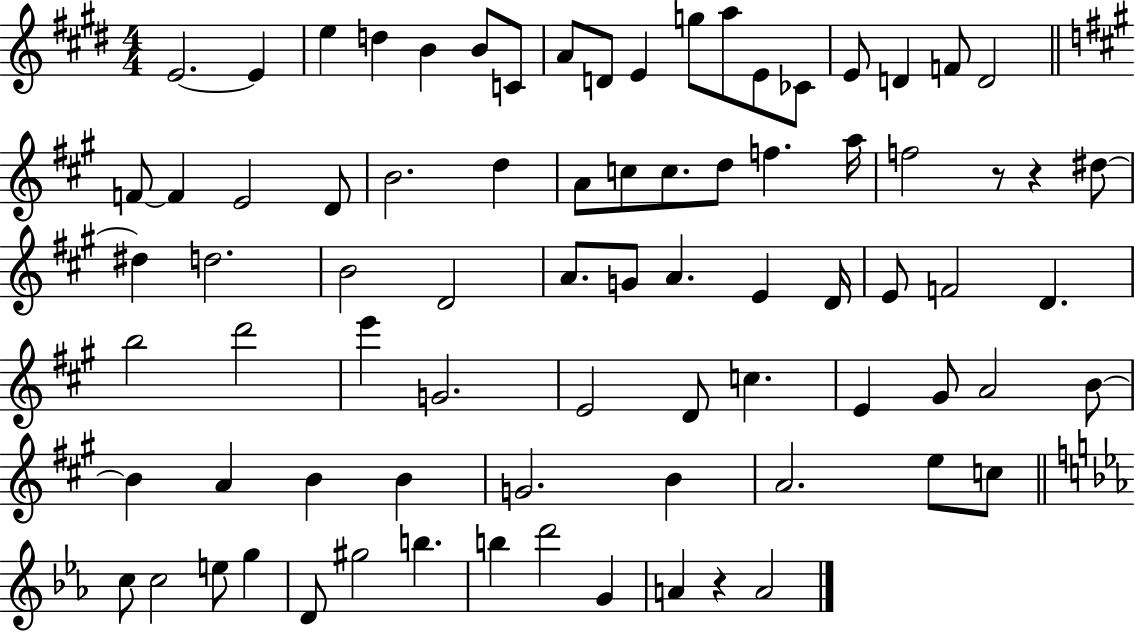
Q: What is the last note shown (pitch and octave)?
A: A4